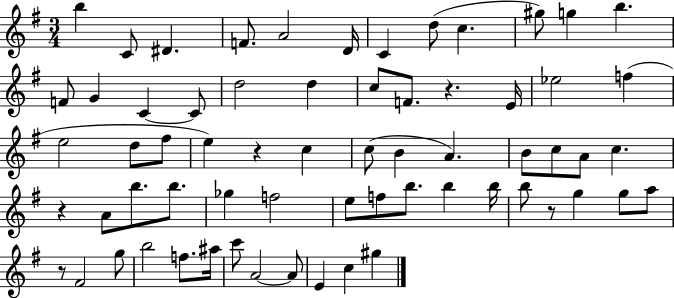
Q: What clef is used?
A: treble